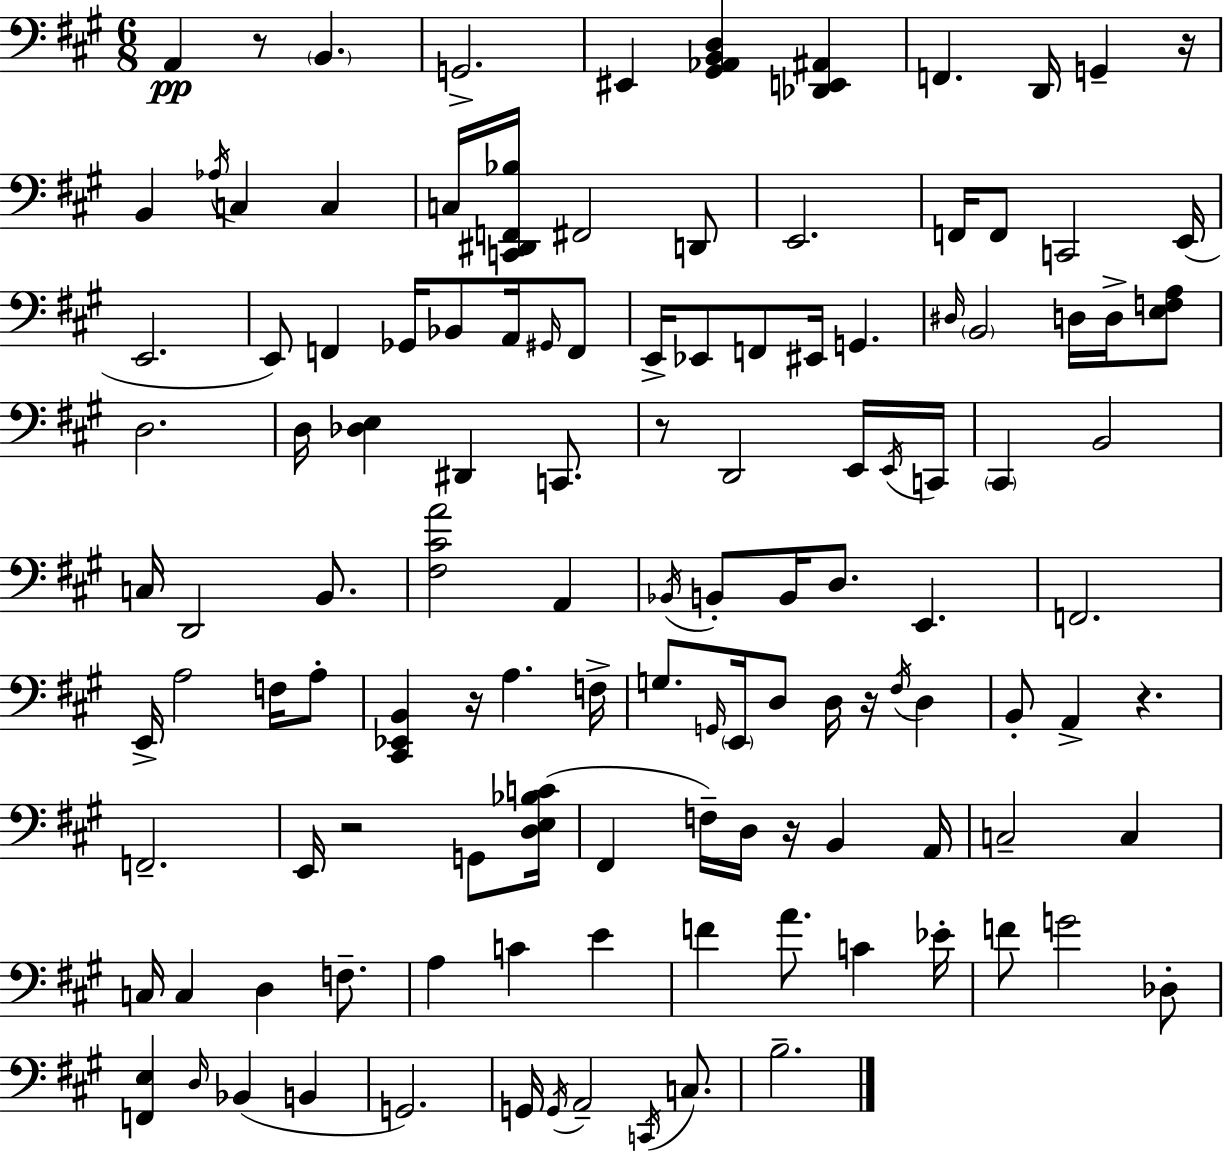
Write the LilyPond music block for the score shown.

{
  \clef bass
  \numericTimeSignature
  \time 6/8
  \key a \major
  a,4\pp r8 \parenthesize b,4. | g,2.-> | eis,4 <gis, aes, b, d>4 <des, e, ais,>4 | f,4. d,16 g,4-- r16 | \break b,4 \acciaccatura { aes16 } c4 c4 | c16 <c, dis, f, bes>16 fis,2 d,8 | e,2. | f,16 f,8 c,2 e,16( | \break e,2. | e,8) f,4 ges,16 bes,8 a,16 \grace { gis,16 } f,8 | e,16-> ees,8 f,8 eis,16 g,4. | \grace { dis16 } \parenthesize b,2 d16 d16-> <e f a>8 | \break d2. | d16 <des e>4 dis,4 c,8. | r8 d,2 e,16 \acciaccatura { e,16 } c,16 | \parenthesize cis,4 b,2 | \break c16 d,2 b,8. | <fis cis' a'>2 a,4 | \acciaccatura { bes,16 } b,8-. b,16 d8. e,4. | f,2. | \break e,16-> a2 f16 a8-. | <cis, ees, b,>4 r16 a4. f16-> | g8. \grace { g,16 } \parenthesize e,16 d8 d16 r16 \acciaccatura { fis16 } d4 | b,8-. a,4-> r4. | \break f,2.-- | e,16 r2 g,8 <d e bes c'>16( | fis,4 f16--) d16 r16 b,4 a,16 | c2-- c4 | \break c16 c4 d4 f8.-- | a4 c'4 e'4 | f'4 a'8. c'4 ees'16-. | f'8 g'2 des8-. | \break <f, e>4 \grace { d16 }( bes,4 b,4 | g,2.) | g,16 \acciaccatura { g,16 } a,2-- \acciaccatura { c,16 } c8. | b2.-- | \break \bar "|."
}